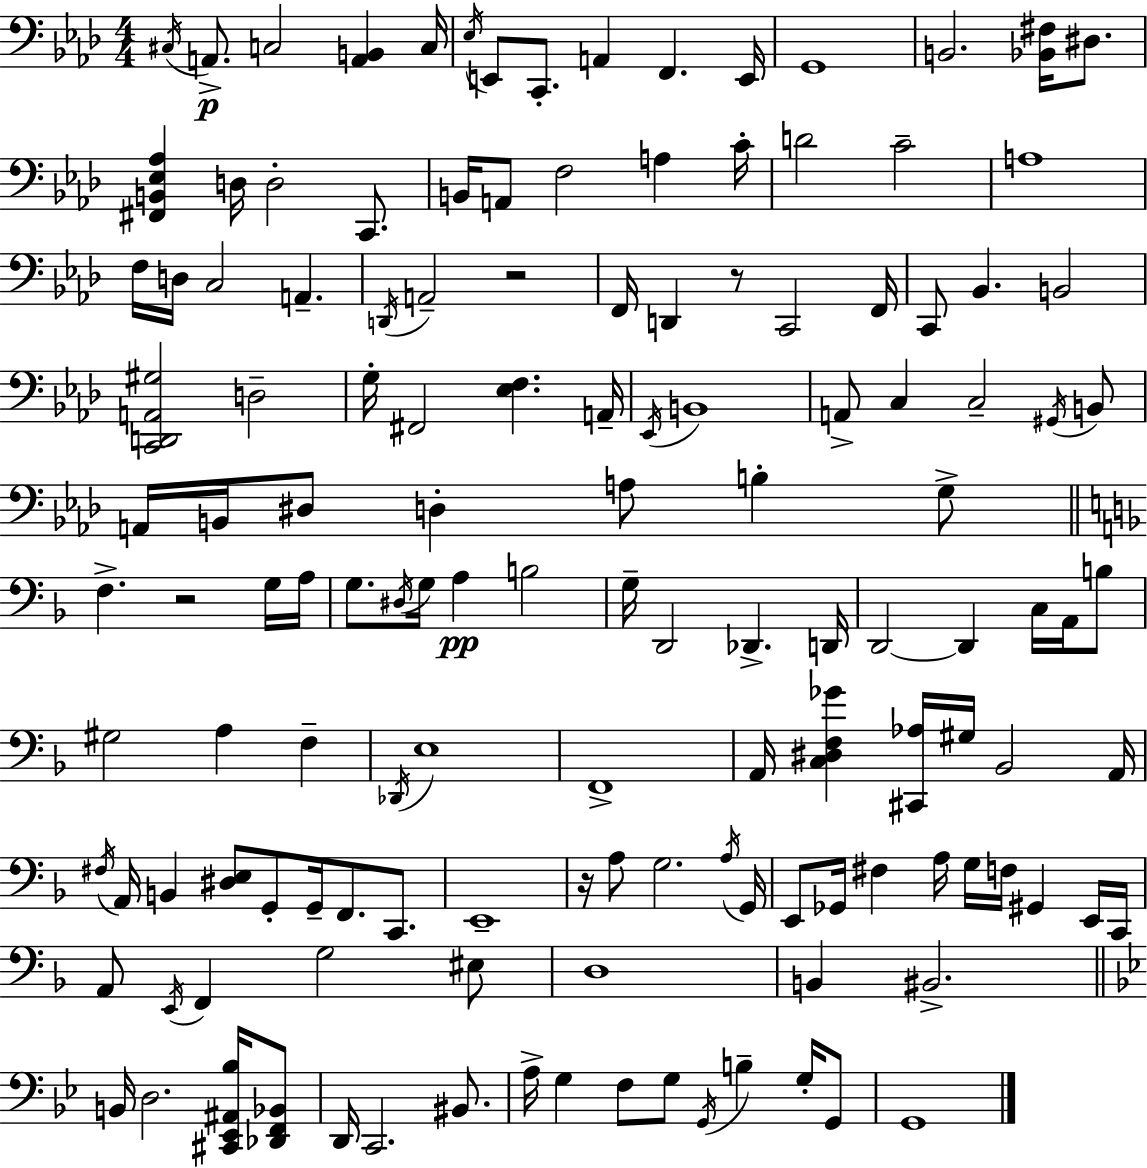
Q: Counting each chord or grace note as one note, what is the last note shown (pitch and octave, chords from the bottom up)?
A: G2